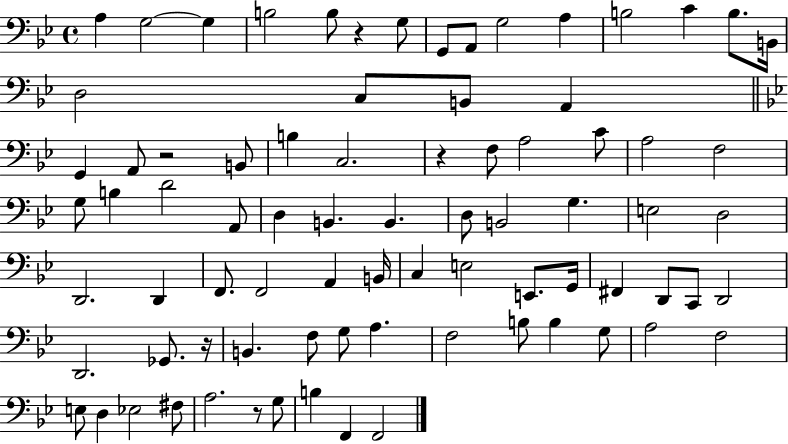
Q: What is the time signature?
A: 4/4